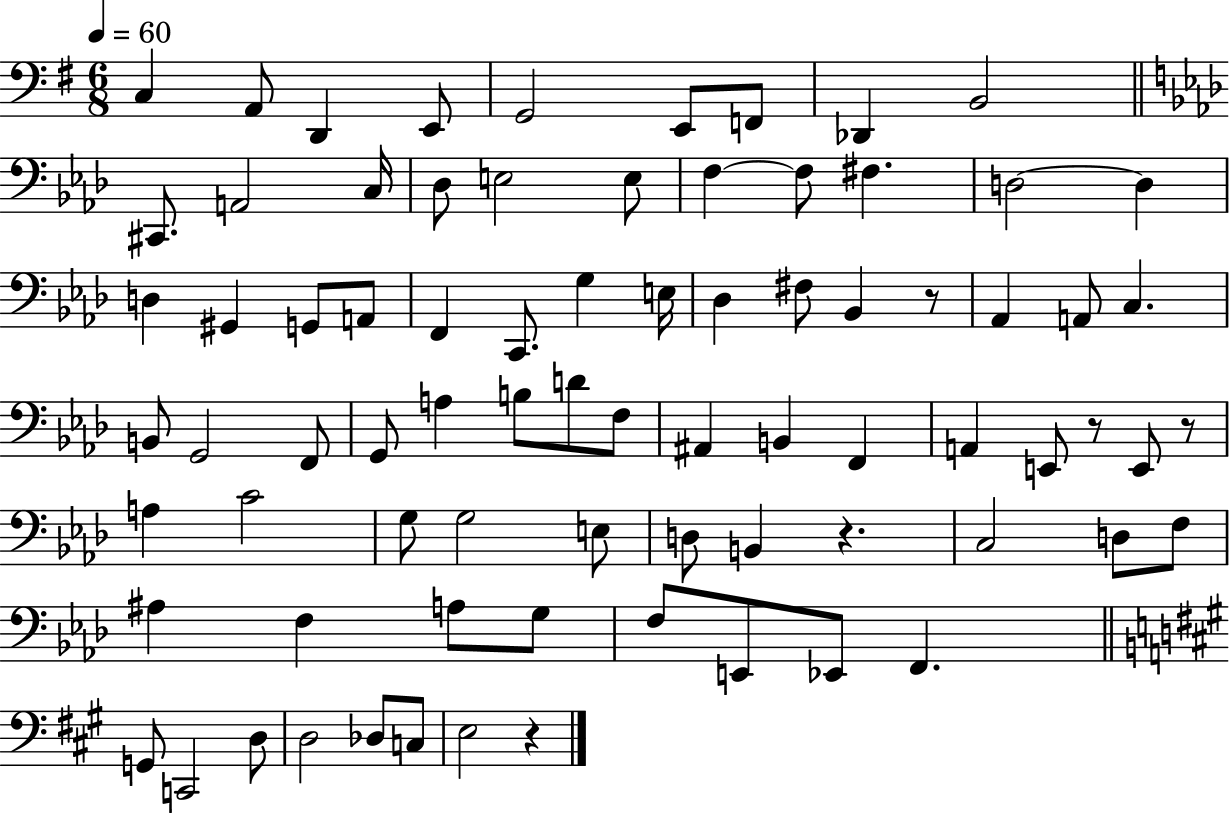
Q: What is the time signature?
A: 6/8